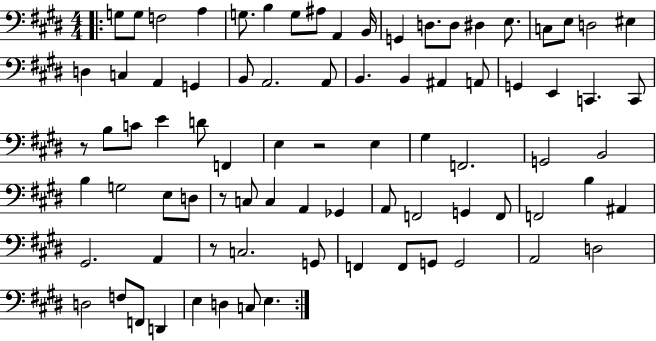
X:1
T:
M:4/4
L:1/8
K:E clef=bass
|: =G, =G, =F,4 A,2 | =G,3/2 B,2 =G, ^A, =A,,2 B,,/2 | =G,,2 =D,3/2 =D, ^D,2 E,3/2 | =C, E, =D,4 ^E,2 |
=D,2 =C,2 A,,2 =G,,2 | B,, A,,6 A,, | B,,3 B,,2 ^A,,2 =A,, | =G,,2 E,,2 =C,,3 =C,, |
z B, =C E2 =D =F,,2 | E,2 z4 E,2 | G,2 =F,,6 | =G,,4 B,,4 |
B,2 =G,4 E, =D, | z =C, =C,2 A,,2 _G,,2 | A,, =F,,4 =G,,2 =F,, | =F,,4 B,2 ^A,,2 |
G,,6 A,,2 | z =C,6 =G,, | =F,,2 =F,, =G,, =G,,4 | A,,4 =D,4 |
=D,4 =F, =F,, =D,,2 | E,2 =D,2 =C, E,3 :|